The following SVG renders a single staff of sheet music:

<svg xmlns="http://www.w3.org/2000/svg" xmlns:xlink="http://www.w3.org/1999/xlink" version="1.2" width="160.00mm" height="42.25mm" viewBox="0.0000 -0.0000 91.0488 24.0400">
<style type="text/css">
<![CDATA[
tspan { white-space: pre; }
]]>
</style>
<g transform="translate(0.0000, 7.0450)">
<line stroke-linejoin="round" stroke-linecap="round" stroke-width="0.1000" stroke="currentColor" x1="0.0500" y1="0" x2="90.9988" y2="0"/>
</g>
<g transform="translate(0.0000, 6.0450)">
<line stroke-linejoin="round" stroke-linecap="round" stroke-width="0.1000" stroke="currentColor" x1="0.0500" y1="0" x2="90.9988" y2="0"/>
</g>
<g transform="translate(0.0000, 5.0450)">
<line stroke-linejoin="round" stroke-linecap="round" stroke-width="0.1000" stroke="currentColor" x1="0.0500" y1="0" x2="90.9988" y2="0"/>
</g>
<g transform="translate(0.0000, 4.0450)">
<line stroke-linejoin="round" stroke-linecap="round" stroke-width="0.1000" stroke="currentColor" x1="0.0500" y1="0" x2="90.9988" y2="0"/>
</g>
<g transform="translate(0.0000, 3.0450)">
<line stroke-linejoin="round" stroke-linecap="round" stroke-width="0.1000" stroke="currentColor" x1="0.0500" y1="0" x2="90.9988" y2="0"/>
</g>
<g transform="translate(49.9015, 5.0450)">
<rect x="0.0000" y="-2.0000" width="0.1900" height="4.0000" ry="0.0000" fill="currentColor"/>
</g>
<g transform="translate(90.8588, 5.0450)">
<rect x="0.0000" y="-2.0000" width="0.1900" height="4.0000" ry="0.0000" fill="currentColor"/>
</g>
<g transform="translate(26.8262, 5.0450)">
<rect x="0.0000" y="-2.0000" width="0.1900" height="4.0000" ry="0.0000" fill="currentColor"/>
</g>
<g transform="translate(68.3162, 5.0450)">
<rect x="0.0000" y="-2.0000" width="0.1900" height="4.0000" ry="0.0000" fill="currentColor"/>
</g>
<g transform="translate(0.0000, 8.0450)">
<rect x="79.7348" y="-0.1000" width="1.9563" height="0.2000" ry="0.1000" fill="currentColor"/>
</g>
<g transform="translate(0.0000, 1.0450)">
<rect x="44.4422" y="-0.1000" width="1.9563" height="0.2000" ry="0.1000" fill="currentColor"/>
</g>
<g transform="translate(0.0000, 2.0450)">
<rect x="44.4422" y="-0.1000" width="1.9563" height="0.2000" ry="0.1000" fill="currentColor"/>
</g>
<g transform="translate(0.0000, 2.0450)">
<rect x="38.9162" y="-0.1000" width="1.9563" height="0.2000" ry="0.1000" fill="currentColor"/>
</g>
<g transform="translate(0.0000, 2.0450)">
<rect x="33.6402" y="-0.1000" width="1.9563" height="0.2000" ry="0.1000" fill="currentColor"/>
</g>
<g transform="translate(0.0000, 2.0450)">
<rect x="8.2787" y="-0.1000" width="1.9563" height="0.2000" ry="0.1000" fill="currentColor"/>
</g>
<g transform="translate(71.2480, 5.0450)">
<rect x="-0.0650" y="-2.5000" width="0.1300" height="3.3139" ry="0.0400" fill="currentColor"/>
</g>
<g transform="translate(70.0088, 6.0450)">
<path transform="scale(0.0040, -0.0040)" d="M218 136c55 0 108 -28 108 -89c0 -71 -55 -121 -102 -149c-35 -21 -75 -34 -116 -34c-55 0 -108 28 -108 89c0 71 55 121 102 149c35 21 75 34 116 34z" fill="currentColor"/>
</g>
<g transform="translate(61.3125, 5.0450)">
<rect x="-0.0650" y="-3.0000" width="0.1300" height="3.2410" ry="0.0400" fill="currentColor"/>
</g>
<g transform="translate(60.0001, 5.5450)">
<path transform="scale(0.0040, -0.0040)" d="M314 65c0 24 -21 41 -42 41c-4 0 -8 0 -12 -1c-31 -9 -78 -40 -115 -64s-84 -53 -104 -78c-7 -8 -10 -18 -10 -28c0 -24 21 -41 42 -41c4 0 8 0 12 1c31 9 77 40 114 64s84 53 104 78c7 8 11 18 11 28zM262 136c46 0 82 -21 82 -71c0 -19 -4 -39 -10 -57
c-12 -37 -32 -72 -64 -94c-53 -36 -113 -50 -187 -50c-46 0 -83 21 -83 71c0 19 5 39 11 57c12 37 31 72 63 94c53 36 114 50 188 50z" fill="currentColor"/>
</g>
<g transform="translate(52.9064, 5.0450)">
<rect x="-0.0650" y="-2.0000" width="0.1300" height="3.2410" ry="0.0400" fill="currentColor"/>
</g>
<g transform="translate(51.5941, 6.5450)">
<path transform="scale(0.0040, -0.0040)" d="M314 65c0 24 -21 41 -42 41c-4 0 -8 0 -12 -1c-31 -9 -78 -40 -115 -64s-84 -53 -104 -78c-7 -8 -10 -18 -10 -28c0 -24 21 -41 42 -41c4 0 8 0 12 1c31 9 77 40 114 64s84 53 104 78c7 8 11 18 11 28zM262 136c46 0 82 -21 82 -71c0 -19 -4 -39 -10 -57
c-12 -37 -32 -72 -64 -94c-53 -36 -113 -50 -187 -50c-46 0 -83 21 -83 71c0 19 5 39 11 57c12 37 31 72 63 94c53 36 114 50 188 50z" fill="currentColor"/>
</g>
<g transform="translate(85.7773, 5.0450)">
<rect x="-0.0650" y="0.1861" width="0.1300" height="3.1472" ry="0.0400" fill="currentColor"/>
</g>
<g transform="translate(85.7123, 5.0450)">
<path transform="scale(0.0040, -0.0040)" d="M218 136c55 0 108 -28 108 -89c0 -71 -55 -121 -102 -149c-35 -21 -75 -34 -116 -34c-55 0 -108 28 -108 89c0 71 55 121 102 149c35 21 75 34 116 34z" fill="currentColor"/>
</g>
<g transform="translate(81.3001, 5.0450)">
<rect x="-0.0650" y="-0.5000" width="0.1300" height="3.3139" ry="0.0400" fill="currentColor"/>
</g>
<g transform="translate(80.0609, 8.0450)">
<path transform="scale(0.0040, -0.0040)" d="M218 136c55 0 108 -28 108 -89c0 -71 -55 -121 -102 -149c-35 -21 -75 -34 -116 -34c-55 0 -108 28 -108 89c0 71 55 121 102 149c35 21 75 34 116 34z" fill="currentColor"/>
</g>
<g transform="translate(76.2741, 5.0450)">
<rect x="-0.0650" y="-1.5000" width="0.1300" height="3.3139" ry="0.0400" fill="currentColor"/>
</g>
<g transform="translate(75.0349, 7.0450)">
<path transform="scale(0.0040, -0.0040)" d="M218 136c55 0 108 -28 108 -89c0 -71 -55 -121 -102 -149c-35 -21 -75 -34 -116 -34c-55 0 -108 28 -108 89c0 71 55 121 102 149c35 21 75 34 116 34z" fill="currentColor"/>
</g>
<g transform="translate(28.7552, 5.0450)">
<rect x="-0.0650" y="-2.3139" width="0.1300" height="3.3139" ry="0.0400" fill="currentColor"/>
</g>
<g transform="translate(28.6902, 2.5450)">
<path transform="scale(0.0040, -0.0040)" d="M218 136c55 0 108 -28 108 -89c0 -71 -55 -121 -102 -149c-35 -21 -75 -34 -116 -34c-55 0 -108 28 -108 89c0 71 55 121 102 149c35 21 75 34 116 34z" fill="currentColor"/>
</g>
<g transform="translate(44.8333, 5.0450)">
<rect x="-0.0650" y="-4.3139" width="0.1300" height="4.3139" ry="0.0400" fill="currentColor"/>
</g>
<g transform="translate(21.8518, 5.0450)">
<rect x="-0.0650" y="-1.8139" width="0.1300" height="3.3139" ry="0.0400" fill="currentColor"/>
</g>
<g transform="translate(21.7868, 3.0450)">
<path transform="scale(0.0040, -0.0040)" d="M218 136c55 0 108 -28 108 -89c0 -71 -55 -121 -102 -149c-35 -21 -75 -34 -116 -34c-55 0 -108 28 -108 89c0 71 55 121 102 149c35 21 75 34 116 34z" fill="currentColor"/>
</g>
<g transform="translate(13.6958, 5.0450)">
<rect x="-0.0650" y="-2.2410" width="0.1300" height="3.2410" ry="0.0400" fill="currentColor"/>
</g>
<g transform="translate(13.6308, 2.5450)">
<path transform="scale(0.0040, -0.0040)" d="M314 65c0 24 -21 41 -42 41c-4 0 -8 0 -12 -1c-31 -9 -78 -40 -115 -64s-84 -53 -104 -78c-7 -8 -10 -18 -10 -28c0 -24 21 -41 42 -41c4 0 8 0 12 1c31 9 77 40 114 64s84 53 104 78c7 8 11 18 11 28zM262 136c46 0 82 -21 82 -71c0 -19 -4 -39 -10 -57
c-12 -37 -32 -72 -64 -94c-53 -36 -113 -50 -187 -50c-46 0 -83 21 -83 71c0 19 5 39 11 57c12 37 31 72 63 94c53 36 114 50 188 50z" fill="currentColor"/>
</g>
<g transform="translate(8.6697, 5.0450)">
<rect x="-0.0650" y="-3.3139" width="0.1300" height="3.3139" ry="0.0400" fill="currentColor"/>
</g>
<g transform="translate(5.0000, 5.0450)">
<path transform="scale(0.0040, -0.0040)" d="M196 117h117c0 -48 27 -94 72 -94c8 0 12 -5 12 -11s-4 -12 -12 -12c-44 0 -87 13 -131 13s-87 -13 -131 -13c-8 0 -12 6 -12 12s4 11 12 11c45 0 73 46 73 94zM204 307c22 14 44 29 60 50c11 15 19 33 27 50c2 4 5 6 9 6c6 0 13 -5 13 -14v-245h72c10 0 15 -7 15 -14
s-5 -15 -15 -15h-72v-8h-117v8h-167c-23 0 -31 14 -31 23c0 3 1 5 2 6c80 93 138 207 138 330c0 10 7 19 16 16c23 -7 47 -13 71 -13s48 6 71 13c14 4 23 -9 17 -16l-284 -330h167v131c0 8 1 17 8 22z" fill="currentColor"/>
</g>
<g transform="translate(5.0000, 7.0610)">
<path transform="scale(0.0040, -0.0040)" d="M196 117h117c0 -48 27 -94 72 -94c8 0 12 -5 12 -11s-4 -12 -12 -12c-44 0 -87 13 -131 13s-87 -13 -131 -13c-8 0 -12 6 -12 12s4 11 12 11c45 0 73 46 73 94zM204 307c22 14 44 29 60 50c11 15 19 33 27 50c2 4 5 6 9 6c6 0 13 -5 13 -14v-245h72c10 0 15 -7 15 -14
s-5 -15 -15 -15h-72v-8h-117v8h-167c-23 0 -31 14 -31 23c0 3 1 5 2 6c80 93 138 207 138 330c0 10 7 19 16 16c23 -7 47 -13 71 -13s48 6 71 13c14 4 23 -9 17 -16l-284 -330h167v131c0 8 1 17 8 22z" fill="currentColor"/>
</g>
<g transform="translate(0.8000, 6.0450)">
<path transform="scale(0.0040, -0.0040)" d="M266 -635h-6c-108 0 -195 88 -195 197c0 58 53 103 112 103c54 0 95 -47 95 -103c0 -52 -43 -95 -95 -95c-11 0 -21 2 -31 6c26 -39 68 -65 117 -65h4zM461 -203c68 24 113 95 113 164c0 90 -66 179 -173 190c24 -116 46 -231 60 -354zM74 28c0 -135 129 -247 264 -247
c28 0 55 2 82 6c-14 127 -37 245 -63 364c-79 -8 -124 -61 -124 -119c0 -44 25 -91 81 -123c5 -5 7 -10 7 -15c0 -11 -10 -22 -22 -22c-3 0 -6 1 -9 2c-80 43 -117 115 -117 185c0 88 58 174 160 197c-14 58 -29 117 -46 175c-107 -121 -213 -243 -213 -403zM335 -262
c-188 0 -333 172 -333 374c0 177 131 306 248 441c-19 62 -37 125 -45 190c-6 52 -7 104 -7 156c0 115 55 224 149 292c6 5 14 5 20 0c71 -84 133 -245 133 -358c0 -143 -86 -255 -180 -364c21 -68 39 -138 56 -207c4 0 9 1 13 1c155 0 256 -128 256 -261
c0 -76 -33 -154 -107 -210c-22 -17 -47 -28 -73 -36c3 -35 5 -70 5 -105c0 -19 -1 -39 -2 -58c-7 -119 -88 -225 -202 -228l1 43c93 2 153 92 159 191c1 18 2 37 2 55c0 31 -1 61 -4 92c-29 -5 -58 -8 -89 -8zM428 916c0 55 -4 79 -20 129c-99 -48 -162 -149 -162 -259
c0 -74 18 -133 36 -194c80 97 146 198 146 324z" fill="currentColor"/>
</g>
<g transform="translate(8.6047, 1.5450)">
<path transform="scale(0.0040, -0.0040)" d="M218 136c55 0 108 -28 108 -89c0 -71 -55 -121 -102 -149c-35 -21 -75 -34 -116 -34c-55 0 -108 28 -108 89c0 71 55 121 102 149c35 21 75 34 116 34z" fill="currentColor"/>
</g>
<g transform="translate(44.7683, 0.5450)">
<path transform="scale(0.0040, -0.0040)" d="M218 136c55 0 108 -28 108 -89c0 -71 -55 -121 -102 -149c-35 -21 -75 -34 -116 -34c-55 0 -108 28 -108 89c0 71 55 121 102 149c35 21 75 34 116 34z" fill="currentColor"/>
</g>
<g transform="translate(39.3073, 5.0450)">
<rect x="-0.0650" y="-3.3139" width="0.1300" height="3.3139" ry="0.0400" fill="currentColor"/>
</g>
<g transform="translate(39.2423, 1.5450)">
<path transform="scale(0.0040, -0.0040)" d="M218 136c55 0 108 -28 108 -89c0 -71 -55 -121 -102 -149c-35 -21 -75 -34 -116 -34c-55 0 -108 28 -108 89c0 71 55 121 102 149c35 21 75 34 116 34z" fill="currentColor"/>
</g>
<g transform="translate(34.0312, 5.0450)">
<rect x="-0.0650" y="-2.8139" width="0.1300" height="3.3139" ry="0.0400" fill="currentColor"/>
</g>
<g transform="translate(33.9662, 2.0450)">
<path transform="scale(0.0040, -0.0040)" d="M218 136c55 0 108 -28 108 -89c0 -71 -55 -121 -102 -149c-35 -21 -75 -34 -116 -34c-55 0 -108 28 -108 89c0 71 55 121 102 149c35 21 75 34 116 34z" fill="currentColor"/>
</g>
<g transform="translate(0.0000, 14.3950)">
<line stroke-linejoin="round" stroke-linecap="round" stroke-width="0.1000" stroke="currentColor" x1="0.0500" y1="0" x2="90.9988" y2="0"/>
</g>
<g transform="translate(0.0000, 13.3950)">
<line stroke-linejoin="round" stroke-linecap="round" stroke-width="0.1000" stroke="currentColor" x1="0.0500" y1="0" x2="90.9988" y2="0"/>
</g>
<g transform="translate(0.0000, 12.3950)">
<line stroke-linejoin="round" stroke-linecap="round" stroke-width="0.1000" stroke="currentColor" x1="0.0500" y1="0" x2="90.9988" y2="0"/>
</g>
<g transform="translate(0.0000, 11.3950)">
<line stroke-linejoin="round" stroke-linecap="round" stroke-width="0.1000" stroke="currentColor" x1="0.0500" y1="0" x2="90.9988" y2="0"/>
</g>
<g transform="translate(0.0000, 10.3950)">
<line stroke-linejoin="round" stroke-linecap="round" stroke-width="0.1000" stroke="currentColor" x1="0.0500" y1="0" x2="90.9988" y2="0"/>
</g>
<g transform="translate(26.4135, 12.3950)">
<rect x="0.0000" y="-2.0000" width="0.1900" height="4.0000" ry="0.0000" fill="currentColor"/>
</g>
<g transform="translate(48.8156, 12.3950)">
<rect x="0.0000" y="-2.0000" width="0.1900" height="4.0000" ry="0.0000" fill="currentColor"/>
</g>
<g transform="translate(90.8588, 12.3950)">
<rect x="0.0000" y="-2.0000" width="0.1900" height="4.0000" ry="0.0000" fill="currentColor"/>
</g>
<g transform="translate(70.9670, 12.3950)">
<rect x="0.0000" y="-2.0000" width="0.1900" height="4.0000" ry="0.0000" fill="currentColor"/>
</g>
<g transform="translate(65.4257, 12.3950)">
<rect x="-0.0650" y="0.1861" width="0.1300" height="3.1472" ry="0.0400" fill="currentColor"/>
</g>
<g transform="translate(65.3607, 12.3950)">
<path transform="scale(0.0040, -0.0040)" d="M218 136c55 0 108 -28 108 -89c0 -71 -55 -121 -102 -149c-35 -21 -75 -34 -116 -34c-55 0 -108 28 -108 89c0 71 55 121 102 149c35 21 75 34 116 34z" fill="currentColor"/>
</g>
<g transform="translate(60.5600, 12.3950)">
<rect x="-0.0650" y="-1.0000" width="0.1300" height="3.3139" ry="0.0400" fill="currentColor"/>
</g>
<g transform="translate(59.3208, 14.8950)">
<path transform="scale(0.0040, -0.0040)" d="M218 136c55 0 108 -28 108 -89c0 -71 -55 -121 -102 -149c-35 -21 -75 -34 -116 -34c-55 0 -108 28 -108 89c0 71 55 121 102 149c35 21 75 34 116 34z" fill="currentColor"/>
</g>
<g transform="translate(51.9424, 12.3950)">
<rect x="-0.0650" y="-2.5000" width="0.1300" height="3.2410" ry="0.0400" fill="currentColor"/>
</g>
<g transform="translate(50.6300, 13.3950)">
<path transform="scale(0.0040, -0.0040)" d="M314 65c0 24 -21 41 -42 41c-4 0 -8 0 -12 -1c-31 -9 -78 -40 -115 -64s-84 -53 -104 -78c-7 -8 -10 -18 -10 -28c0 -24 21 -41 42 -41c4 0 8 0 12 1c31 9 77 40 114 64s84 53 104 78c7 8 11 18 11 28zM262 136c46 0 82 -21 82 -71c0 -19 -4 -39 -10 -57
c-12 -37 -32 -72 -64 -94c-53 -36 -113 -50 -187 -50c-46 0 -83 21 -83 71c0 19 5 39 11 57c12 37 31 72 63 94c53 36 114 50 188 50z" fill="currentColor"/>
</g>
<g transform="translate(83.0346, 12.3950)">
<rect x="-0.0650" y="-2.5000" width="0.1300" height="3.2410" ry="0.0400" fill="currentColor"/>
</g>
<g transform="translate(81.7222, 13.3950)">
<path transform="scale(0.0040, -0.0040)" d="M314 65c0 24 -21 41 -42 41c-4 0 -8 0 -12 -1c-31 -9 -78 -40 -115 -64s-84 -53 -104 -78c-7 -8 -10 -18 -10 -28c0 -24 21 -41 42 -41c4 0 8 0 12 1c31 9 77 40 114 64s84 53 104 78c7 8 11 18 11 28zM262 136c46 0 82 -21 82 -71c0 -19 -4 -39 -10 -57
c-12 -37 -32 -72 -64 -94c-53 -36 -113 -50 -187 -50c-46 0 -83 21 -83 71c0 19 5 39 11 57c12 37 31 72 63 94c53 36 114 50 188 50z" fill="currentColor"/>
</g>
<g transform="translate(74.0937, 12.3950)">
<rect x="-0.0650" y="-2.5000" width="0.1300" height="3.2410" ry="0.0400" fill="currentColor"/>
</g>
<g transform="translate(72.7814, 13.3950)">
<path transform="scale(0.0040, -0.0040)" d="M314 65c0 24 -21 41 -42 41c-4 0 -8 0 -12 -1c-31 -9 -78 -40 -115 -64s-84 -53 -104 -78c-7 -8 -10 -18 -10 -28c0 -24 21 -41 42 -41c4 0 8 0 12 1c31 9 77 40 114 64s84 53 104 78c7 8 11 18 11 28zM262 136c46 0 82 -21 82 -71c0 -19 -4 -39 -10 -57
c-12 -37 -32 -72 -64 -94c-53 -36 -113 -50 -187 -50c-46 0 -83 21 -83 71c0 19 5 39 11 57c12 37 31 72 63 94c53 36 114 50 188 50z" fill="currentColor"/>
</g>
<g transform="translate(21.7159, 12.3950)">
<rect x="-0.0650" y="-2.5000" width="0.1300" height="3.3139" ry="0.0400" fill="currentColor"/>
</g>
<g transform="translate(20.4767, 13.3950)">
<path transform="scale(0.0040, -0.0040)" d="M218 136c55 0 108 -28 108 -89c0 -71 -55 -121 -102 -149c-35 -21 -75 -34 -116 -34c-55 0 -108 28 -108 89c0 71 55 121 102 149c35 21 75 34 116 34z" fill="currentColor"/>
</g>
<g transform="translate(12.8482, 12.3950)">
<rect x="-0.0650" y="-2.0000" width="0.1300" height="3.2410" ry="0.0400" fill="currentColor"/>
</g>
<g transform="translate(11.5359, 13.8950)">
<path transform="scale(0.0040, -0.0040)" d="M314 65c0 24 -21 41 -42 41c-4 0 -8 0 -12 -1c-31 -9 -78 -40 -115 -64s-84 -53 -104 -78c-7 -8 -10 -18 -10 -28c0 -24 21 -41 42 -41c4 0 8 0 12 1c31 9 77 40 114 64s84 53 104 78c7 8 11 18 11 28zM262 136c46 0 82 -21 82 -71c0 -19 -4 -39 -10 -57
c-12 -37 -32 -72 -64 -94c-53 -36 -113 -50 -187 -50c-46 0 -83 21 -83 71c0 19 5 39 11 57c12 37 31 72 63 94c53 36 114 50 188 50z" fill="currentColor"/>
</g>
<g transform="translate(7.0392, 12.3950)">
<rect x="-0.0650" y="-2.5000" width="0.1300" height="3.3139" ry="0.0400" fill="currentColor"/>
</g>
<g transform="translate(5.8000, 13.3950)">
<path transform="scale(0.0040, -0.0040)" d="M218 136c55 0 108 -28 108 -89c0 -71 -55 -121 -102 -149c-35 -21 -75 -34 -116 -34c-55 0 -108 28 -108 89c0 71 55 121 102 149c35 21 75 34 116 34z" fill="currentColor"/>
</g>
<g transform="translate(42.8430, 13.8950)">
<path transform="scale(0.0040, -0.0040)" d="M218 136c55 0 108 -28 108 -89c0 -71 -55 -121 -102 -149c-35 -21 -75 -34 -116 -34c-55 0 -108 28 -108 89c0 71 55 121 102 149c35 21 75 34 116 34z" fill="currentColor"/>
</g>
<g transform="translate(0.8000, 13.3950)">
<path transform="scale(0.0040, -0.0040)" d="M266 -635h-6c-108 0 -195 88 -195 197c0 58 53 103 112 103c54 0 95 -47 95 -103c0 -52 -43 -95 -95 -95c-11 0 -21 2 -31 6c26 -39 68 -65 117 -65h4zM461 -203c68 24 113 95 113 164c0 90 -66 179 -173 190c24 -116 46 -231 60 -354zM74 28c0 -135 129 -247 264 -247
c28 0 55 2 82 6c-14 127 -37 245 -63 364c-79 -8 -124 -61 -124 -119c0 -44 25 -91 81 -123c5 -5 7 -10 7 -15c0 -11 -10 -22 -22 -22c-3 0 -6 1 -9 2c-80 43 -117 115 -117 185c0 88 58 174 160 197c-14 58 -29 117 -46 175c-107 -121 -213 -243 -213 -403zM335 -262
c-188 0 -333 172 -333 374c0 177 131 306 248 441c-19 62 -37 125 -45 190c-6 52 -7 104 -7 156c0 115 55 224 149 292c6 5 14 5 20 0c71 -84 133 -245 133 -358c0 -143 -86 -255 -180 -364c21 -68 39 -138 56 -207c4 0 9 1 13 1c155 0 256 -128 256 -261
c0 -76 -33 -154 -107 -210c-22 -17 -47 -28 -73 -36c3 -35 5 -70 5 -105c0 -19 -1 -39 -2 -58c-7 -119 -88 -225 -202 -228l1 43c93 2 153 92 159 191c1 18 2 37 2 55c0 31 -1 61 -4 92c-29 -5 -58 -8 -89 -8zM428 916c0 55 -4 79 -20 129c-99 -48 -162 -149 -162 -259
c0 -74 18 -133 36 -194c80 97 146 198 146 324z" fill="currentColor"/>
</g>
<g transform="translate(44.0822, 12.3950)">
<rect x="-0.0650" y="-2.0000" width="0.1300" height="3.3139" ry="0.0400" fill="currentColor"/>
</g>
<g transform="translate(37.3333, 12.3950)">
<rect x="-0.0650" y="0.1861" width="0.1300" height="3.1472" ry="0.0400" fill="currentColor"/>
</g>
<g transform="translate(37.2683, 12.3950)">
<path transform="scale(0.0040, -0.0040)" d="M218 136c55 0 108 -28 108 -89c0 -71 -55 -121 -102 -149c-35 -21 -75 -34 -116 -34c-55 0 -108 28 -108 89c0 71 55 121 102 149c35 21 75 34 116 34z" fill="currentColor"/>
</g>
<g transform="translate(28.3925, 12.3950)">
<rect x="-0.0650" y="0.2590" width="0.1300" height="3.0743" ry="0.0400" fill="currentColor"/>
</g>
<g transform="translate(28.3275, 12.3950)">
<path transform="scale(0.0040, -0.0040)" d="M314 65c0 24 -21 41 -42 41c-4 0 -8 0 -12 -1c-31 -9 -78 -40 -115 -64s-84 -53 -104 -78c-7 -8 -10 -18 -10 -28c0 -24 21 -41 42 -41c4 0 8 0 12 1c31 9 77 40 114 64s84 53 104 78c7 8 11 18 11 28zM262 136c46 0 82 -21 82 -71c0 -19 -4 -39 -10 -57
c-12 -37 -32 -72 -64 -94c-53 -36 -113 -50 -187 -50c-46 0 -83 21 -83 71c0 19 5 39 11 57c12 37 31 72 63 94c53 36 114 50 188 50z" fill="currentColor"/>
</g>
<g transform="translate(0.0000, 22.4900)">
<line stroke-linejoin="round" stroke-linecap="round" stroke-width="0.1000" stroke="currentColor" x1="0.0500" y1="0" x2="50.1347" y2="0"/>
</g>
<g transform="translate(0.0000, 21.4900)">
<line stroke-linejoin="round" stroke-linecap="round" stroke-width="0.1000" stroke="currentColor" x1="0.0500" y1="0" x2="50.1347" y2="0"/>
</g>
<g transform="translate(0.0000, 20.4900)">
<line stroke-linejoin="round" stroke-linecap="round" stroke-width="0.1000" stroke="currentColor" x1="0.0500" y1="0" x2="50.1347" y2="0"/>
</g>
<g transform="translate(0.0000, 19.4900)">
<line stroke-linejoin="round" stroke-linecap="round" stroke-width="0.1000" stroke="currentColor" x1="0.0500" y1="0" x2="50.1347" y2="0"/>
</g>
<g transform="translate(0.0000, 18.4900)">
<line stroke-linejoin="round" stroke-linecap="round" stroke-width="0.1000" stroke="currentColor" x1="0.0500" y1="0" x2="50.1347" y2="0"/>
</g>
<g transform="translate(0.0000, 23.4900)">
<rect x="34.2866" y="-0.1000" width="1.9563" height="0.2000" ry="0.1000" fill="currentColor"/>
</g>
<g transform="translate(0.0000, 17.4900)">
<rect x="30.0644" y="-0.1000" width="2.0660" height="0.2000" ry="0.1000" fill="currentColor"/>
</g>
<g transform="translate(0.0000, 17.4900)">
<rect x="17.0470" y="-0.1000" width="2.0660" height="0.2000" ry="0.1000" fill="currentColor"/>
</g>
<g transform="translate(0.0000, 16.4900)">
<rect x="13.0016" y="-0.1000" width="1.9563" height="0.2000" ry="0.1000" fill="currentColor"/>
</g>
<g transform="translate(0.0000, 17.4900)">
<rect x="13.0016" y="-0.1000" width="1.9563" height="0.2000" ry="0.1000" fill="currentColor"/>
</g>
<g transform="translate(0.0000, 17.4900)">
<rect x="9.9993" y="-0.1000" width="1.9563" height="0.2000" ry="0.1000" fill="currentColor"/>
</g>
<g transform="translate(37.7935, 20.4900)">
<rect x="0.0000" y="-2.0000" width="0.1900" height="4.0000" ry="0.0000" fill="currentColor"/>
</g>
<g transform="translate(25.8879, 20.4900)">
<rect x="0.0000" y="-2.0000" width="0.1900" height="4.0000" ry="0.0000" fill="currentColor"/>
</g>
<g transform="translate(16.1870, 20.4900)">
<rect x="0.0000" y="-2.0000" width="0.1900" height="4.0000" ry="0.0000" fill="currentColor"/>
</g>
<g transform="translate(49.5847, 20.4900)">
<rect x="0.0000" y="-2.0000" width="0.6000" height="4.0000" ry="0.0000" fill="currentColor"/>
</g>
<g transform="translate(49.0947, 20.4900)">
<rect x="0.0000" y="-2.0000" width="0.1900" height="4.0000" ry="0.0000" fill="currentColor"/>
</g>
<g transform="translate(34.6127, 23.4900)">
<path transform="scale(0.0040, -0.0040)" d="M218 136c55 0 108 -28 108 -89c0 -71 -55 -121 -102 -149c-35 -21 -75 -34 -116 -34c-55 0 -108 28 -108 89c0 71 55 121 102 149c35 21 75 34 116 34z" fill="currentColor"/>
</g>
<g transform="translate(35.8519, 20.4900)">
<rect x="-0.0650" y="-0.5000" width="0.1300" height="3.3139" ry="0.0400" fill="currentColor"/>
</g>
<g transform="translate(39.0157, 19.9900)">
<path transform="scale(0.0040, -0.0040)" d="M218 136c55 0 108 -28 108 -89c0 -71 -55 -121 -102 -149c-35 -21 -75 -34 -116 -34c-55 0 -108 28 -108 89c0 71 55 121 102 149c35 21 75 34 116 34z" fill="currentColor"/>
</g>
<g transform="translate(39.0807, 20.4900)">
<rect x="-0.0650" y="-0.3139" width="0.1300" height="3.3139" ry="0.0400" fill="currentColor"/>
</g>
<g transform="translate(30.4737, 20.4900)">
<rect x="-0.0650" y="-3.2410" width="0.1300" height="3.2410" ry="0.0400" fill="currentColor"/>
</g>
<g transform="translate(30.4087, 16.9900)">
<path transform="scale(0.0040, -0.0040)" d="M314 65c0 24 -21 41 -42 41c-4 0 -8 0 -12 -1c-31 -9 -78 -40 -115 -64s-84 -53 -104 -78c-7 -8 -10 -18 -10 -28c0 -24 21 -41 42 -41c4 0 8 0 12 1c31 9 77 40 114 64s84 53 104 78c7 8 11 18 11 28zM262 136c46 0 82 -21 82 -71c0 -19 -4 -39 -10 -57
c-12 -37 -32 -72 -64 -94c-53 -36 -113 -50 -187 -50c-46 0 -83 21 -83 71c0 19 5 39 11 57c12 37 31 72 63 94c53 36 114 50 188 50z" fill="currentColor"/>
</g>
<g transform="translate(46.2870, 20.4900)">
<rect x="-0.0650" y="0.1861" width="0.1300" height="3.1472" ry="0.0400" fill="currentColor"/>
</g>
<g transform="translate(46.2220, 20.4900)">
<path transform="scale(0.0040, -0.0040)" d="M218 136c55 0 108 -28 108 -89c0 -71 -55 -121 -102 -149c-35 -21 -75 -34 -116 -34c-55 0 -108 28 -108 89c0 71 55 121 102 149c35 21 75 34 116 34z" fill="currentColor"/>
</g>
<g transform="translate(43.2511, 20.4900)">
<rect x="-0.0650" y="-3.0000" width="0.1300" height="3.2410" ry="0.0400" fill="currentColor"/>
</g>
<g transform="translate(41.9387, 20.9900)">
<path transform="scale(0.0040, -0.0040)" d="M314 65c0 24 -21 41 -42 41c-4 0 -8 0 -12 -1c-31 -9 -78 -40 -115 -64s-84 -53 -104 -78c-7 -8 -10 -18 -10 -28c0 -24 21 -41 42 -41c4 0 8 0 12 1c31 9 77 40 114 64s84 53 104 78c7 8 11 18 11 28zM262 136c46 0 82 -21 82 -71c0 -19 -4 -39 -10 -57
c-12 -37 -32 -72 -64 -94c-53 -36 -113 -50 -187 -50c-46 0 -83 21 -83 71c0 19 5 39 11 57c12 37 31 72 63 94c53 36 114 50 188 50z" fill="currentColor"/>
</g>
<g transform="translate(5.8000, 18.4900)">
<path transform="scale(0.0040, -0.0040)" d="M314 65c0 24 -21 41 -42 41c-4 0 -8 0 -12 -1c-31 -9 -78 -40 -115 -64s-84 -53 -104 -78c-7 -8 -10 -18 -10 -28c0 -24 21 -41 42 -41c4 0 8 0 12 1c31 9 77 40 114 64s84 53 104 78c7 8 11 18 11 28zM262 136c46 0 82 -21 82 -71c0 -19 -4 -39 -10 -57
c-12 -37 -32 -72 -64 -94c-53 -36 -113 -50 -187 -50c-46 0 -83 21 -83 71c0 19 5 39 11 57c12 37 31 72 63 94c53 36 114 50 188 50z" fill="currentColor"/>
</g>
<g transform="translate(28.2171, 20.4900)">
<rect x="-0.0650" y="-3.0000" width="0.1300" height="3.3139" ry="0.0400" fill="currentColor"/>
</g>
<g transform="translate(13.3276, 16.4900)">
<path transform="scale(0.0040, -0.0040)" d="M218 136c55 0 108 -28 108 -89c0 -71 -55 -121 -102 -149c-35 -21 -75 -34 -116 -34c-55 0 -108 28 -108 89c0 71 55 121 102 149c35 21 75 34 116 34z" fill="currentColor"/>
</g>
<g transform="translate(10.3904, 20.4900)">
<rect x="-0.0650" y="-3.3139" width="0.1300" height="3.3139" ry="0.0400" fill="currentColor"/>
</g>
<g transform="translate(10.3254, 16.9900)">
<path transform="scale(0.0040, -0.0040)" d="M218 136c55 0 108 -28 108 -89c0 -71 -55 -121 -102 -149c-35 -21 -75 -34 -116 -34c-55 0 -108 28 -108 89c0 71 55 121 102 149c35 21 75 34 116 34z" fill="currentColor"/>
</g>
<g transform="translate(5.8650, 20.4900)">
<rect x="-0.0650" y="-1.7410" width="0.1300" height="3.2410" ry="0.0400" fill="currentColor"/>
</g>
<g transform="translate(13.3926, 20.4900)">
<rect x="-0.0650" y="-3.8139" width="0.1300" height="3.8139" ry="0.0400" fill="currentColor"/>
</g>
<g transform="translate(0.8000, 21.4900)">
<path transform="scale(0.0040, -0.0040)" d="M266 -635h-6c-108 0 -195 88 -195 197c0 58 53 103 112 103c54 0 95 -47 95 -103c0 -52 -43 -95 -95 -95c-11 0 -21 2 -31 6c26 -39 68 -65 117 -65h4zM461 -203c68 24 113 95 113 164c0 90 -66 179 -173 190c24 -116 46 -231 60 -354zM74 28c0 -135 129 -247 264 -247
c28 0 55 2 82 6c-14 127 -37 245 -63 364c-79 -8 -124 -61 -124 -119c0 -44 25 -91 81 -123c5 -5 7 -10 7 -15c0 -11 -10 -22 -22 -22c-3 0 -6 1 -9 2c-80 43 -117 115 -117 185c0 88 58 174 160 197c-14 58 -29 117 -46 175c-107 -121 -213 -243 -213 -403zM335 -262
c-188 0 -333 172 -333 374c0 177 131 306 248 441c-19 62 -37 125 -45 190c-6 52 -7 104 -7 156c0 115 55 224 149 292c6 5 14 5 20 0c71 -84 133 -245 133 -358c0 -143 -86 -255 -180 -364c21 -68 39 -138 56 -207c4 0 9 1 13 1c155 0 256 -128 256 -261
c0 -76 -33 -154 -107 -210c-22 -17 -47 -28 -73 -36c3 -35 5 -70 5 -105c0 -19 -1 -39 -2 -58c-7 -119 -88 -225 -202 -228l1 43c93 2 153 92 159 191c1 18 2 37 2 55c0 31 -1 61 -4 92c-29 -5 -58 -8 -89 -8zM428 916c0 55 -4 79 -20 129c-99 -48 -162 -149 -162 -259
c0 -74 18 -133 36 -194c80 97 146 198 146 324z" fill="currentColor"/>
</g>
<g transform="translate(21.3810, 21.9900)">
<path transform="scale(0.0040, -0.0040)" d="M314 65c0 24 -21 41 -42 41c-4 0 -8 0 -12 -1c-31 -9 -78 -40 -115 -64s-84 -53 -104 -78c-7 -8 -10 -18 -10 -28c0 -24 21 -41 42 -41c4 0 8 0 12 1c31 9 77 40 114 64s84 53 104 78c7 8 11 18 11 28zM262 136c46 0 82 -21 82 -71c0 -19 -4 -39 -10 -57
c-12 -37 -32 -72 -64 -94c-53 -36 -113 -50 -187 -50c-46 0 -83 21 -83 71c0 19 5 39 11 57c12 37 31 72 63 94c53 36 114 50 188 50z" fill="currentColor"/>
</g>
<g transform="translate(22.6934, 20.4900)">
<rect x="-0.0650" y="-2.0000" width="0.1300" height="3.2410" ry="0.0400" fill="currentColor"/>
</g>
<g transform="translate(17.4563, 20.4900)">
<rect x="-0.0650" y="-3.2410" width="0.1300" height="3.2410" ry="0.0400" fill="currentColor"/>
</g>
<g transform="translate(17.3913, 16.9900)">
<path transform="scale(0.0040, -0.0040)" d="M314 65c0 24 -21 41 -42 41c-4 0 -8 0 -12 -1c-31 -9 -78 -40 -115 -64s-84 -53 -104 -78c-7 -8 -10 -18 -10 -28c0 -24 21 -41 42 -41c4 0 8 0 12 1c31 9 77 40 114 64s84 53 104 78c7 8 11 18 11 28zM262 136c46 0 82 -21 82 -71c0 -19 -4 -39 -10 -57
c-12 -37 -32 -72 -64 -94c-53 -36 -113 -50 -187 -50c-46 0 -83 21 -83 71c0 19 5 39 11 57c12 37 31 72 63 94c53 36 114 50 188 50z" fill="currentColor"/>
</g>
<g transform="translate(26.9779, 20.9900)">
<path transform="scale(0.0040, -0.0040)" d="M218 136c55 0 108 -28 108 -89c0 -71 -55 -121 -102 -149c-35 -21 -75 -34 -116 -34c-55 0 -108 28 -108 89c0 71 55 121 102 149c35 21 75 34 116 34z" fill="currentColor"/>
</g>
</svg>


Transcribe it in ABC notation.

X:1
T:
M:4/4
L:1/8
K:C
b2 g4 f2 | g2 a2 b2 d'2 | F4 A4 | G2 E2 C2 B2 |
G2 F4 G2 | B4 B2 F2 | G4 D2 B2 | G4 G4 |
f4 b2 c'2 | b4 F4 | A2 b4 C2 | c2 A4 B2 |]